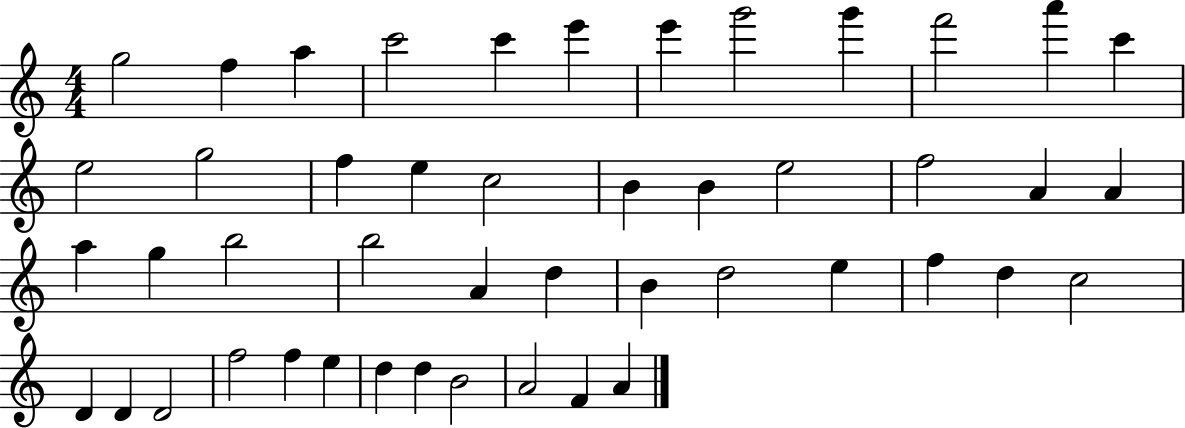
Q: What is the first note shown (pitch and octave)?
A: G5